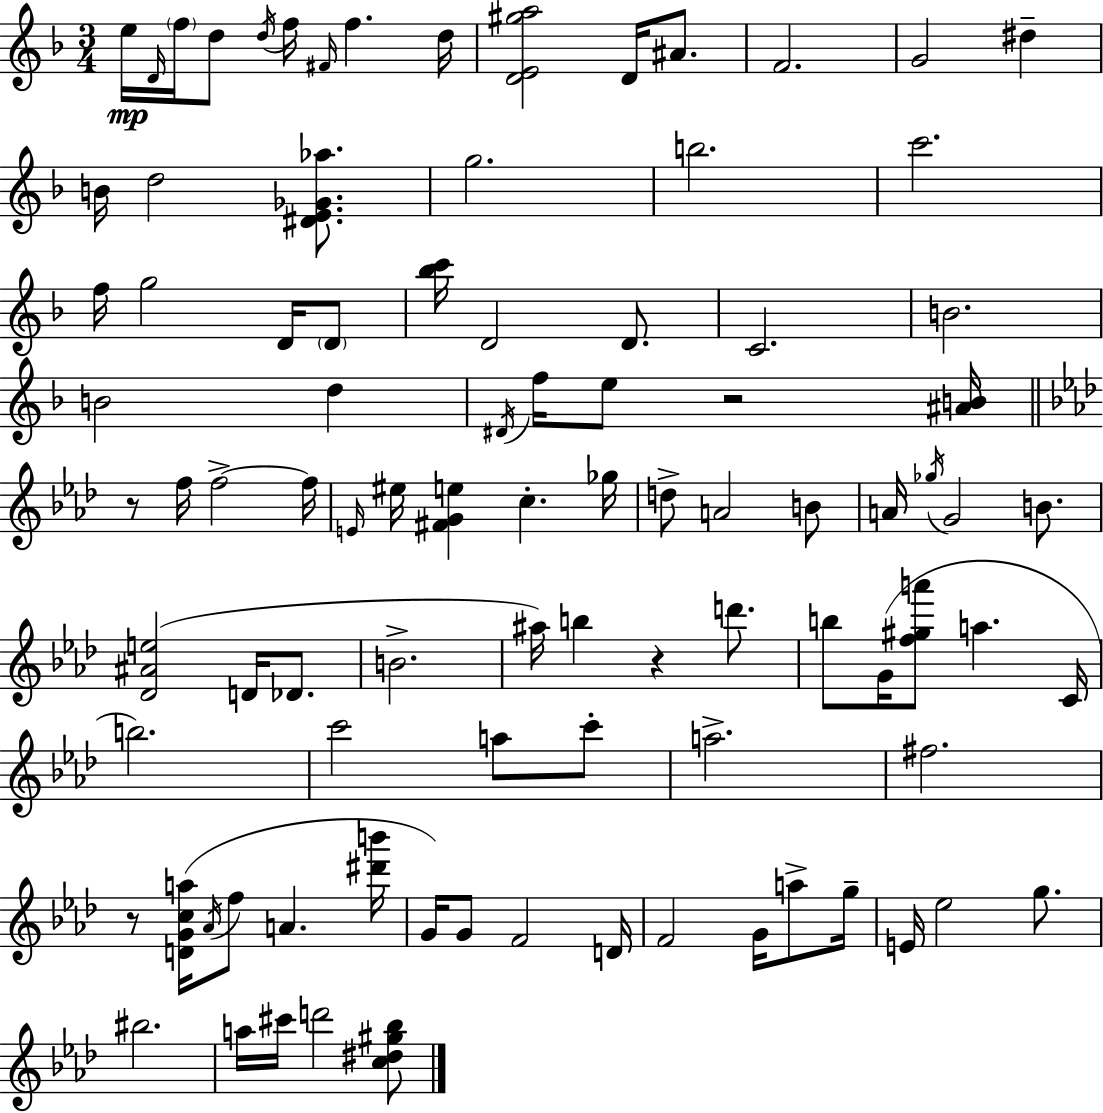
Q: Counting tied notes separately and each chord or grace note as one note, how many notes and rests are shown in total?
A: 94